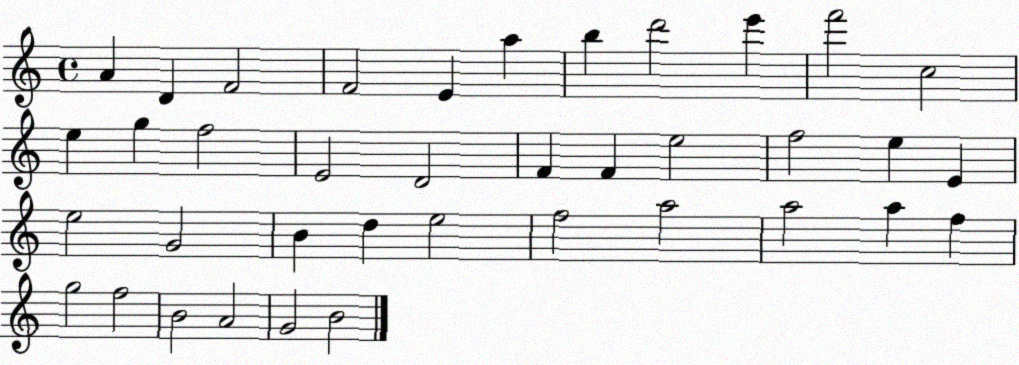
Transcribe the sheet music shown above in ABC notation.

X:1
T:
M:C
L:1/8
K:C
A2 D2 F4 | F4 E2 a2 | b2 d'4 e'2 | f'4 c4 |
e2 g2 f4 | E4 D4 | F2 F2 e4 | f4 e2 E2 |
e4 G4 | B2 d2 e4 | f4 a4 | a4 a2 f2 |
g4 f4 | B4 A4 | G4 B4 |]